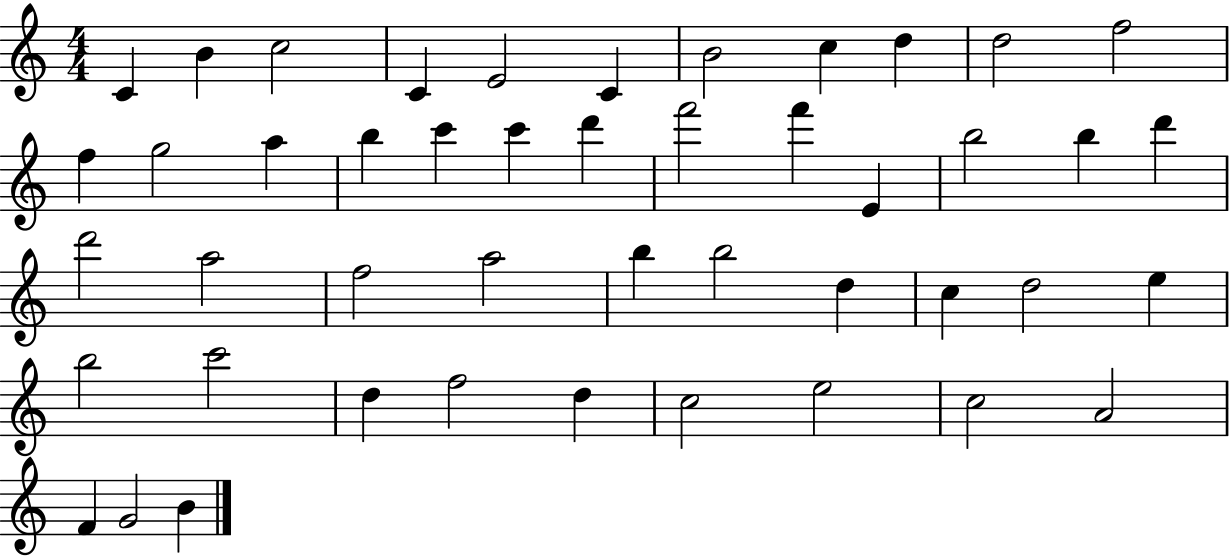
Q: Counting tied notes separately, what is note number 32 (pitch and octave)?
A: C5